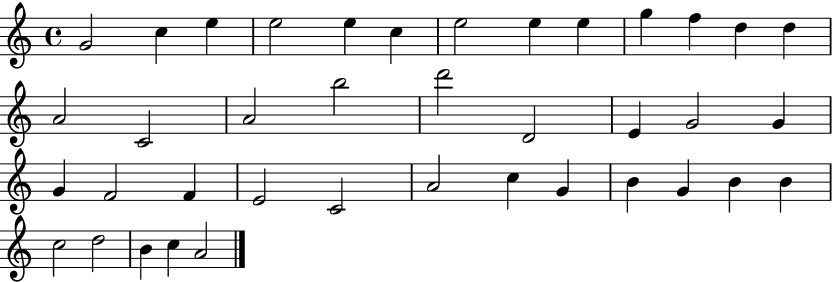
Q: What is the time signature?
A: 4/4